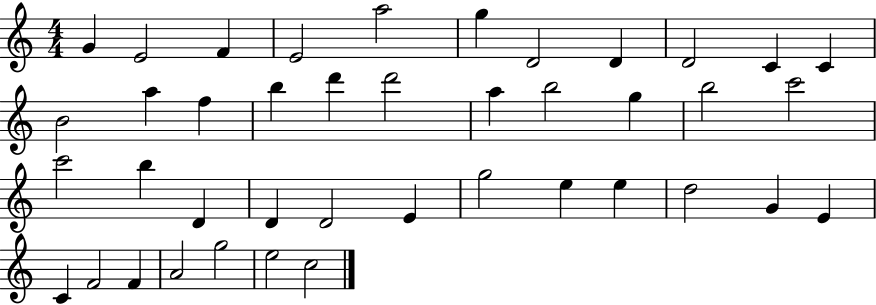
{
  \clef treble
  \numericTimeSignature
  \time 4/4
  \key c \major
  g'4 e'2 f'4 | e'2 a''2 | g''4 d'2 d'4 | d'2 c'4 c'4 | \break b'2 a''4 f''4 | b''4 d'''4 d'''2 | a''4 b''2 g''4 | b''2 c'''2 | \break c'''2 b''4 d'4 | d'4 d'2 e'4 | g''2 e''4 e''4 | d''2 g'4 e'4 | \break c'4 f'2 f'4 | a'2 g''2 | e''2 c''2 | \bar "|."
}